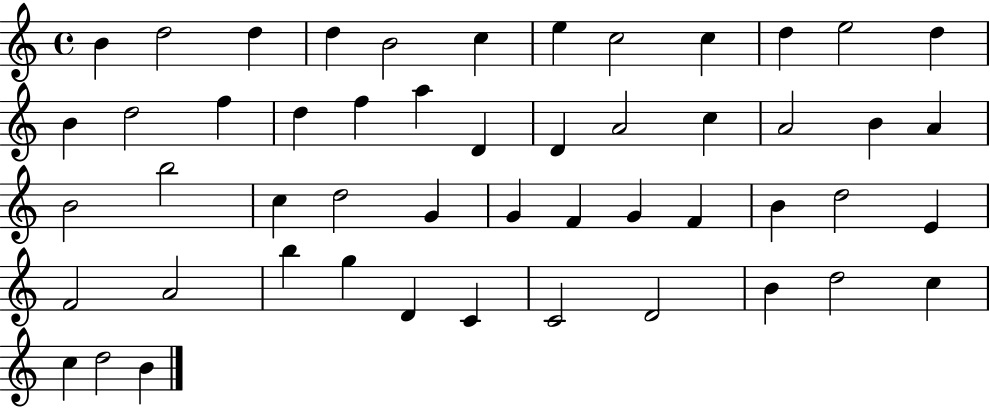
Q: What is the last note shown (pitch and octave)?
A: B4